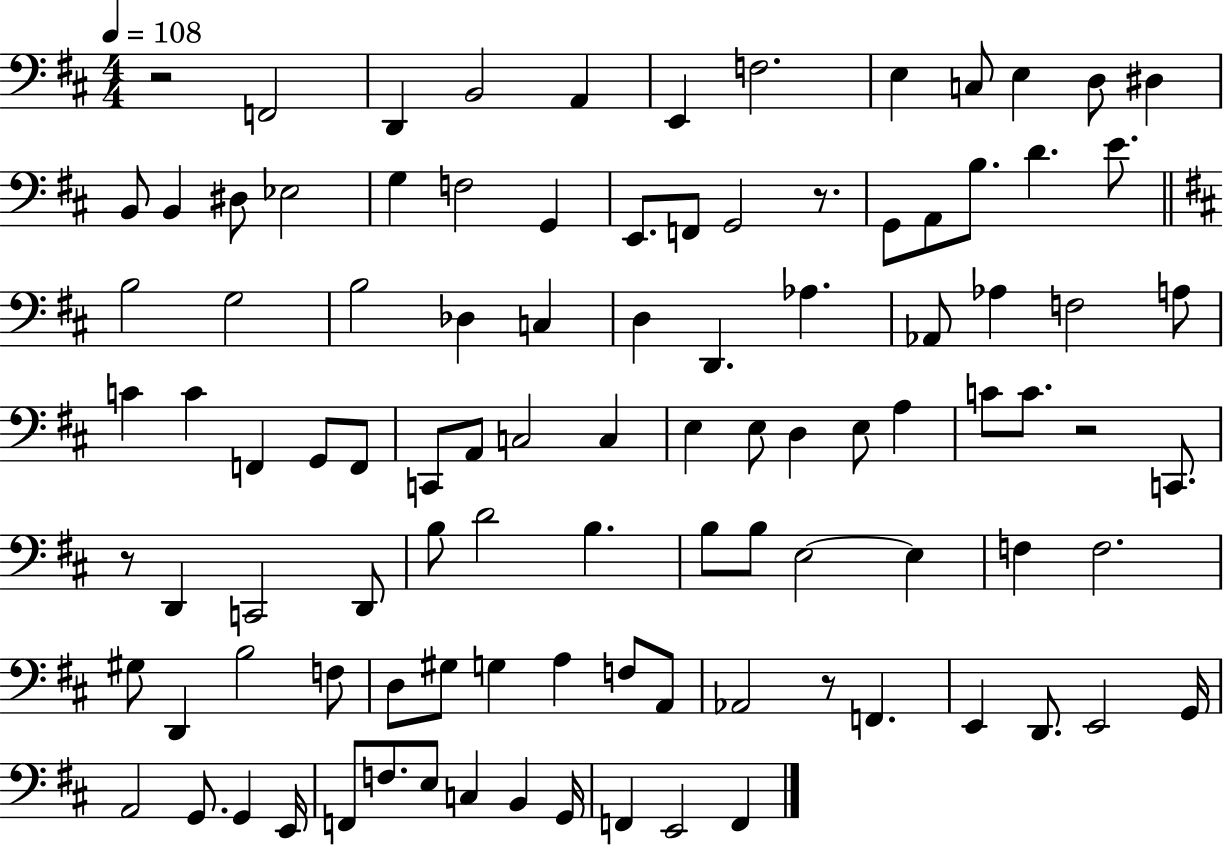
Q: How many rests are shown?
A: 5